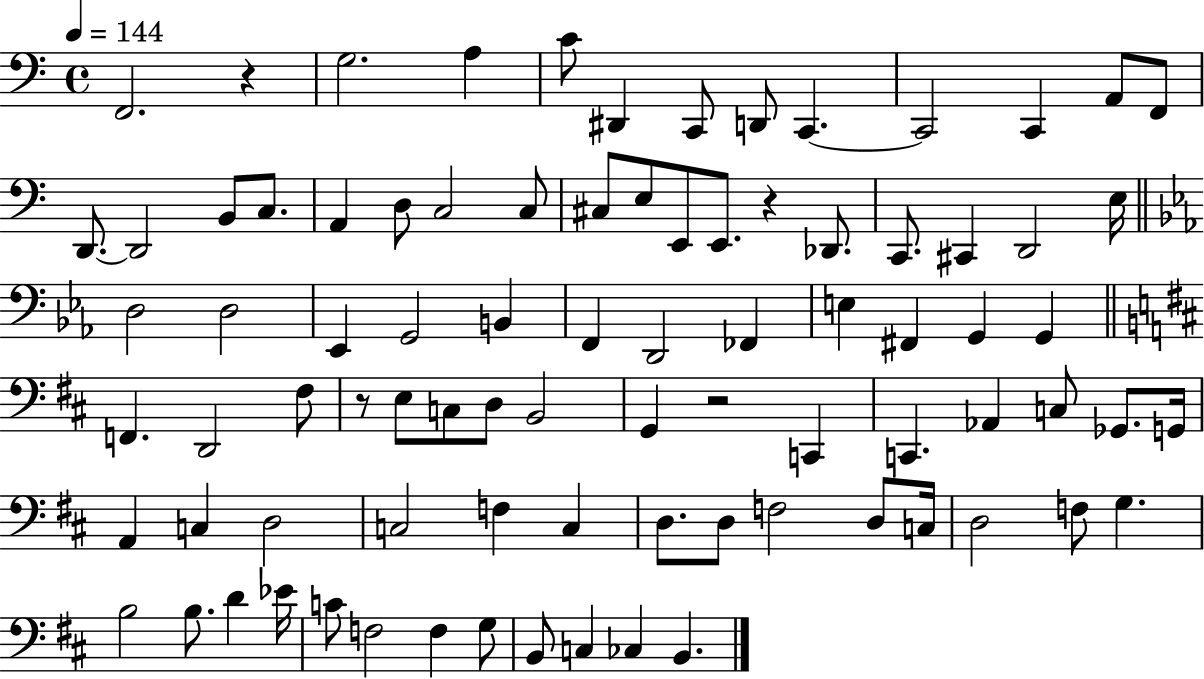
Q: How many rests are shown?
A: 4